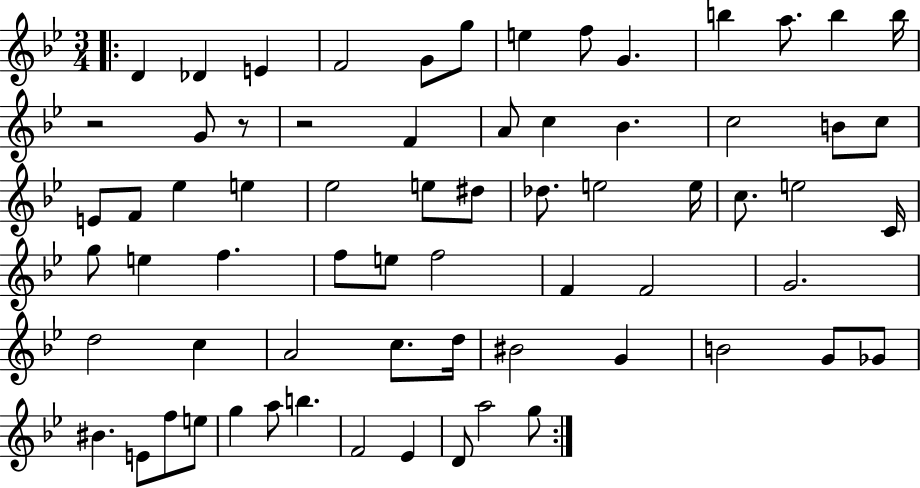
D4/q Db4/q E4/q F4/h G4/e G5/e E5/q F5/e G4/q. B5/q A5/e. B5/q B5/s R/h G4/e R/e R/h F4/q A4/e C5/q Bb4/q. C5/h B4/e C5/e E4/e F4/e Eb5/q E5/q Eb5/h E5/e D#5/e Db5/e. E5/h E5/s C5/e. E5/h C4/s G5/e E5/q F5/q. F5/e E5/e F5/h F4/q F4/h G4/h. D5/h C5/q A4/h C5/e. D5/s B#4/h G4/q B4/h G4/e Gb4/e B#4/q. E4/e F5/e E5/e G5/q A5/e B5/q. F4/h Eb4/q D4/e A5/h G5/e